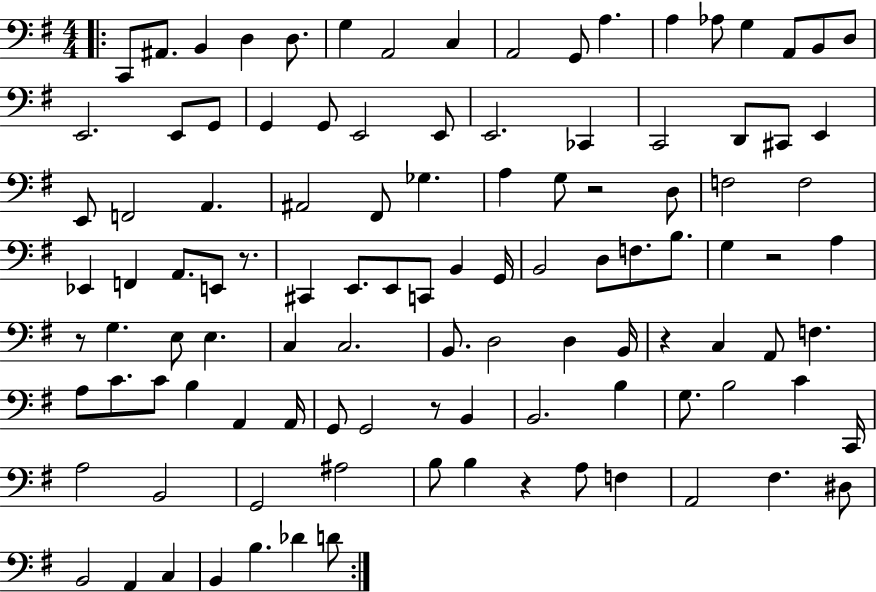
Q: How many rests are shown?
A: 7